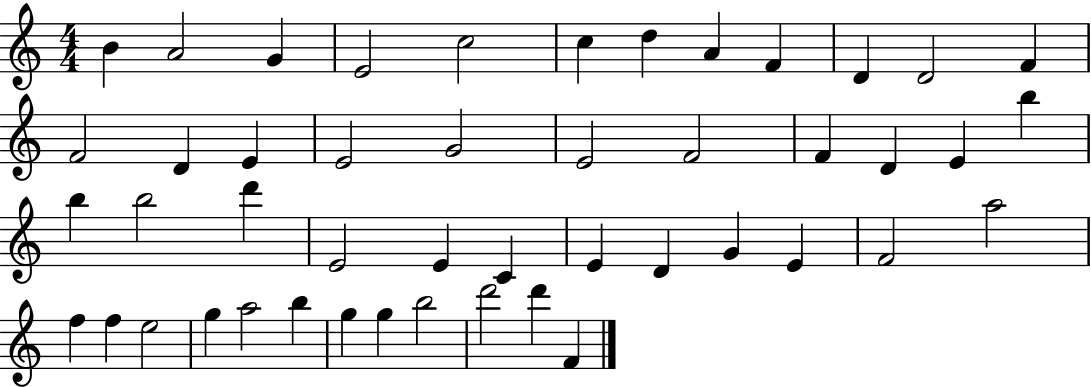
B4/q A4/h G4/q E4/h C5/h C5/q D5/q A4/q F4/q D4/q D4/h F4/q F4/h D4/q E4/q E4/h G4/h E4/h F4/h F4/q D4/q E4/q B5/q B5/q B5/h D6/q E4/h E4/q C4/q E4/q D4/q G4/q E4/q F4/h A5/h F5/q F5/q E5/h G5/q A5/h B5/q G5/q G5/q B5/h D6/h D6/q F4/q